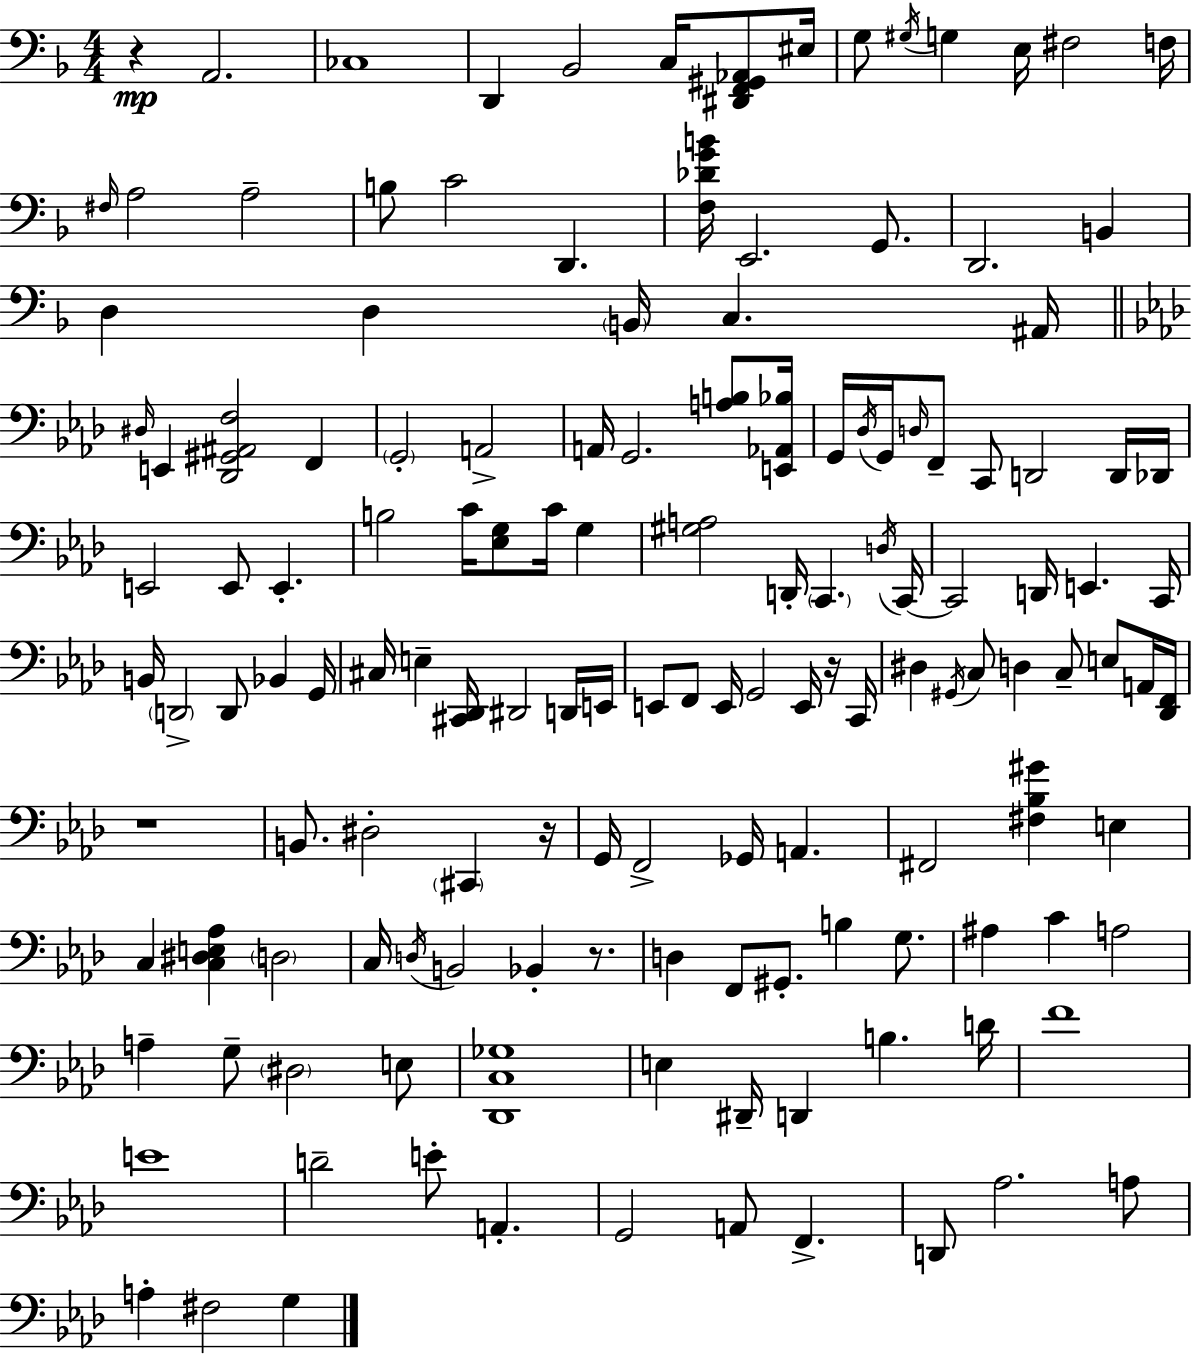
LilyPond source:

{
  \clef bass
  \numericTimeSignature
  \time 4/4
  \key f \major
  r4\mp a,2. | ces1 | d,4 bes,2 c16 <dis, f, gis, aes,>8 eis16 | g8 \acciaccatura { gis16 } g4 e16 fis2 f16 | \break \grace { fis16 } a2 a2-- | b8 c'2 d,4. | <f des' g' b'>16 e,2. g,8. | d,2. b,4 | \break d4 d4 \parenthesize b,16 c4. ais,16 | \bar "||" \break \key aes \major \grace { dis16 } e,4 <des, gis, ais, f>2 f,4 | \parenthesize g,2-. a,2-> | a,16 g,2. <a b>8 <e, aes, bes>16 | g,16 \acciaccatura { des16 } g,16 \grace { d16 } f,8-- c,8 d,2 d,16 des,16 | \break e,2 e,8 e,4.-. | b2 c'16 <ees g>8 c'16 g4 | <gis a>2 d,16-. \parenthesize c,4. \acciaccatura { d16 } c,16~ | c,2 d,16 e,4. c,16 | \break b,16 \parenthesize d,2-> d,8 bes,4 g,16 | cis16 e4-- <cis, des,>16 dis,2 d,16 e,16 | e,8 f,8 e,16 g,2 e,16 r16 c,16 | dis4 \acciaccatura { gis,16 } c8 d4 c8-- e8 a,16 <des, f,>16 | \break r1 | b,8. dis2-. \parenthesize cis,4 r16 | g,16 f,2-> ges,16 a,4. | fis,2 <fis bes gis'>4 e4 | \break c4 <c dis e aes>4 \parenthesize d2 | c16 \acciaccatura { d16 } b,2 bes,4-. r8. | d4 f,8 gis,8.-. b4 g8. | ais4 c'4 a2 | \break a4-- g8-- \parenthesize dis2 e8 | <des, c ges>1 | e4 dis,16-- d,4 b4. d'16 | f'1 | \break e'1 | d'2-- e'8-. a,4.-. | g,2 a,8 f,4.-> | d,8 aes2. a8 | \break a4-. fis2 g4 | \bar "|."
}